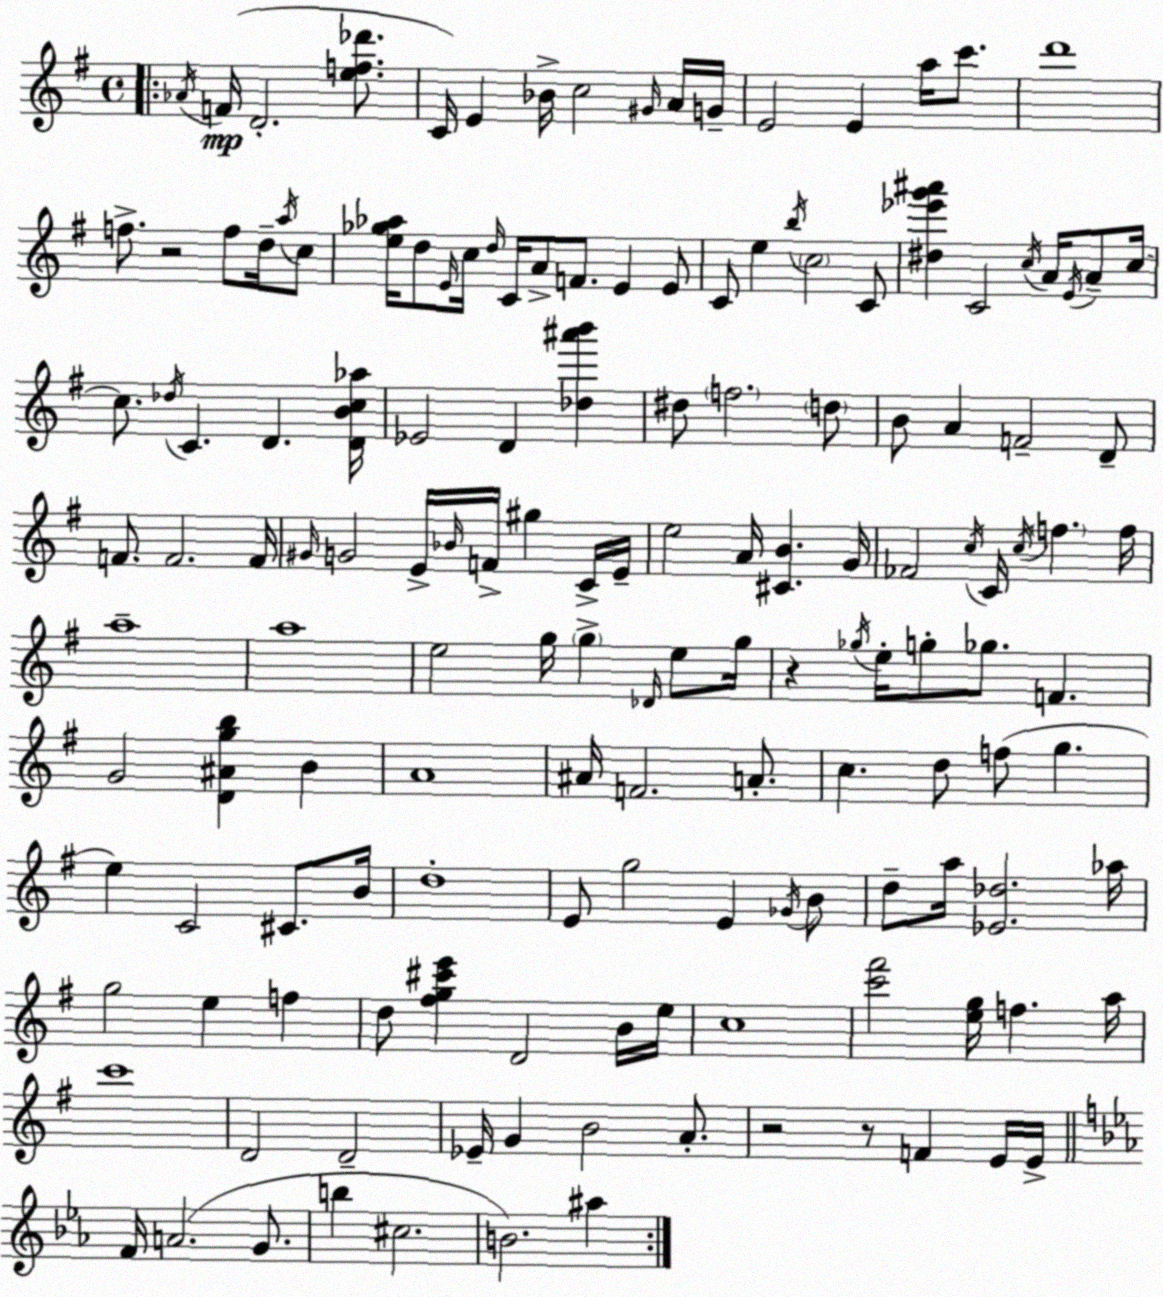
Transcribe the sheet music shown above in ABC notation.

X:1
T:
M:C
L:1/8
K:Em
|: {/_A/2} (!mp!=F/2 .D6 [e=f_d']3/2 | C/2) E2 !accent!_B/2 c4 {^G/2} A/2 !tenuto!=G/2 | E4 E2 a/2 c'3/2 | d'8 |
!accent!=f3/2 z4 =f !tenuto!d/2 {/a/2} c | [e_g_a]/2 d {E/2} c/2 {d/2} C/2 !accent!=A =F3/2 E2 E | C e2 {/b/2} c4 C | [^d_e'g'^a']2 C4 {/c/2} =A/2 {/=E/2} !tenuto!=A c/2- |
c3/2 {/_d/2} C3 =D3 [=DBc_a]/2 | _E4 D2 [_d^a'b']2 | ^d =f6 =d | B A2 !tenuto!=F4 !tenuto!D |
=F3/2 =F6 =F/2 | {^G/2} =G4 !accent!E/2 {_B/2} !accent!=F/2 ^g2 !accent!C/2 !tenuto!E/2 | e4 A/2 [^CB]3 G/2 | _F4 {/c/2} C/2 {/c/2} =f3 =f/2 |
!tenuto!a8 | a8 | e4 g/2 !accent!g2 {_D/2} e g/2 | z2 {/_g/2} .e/2 .=g _g3/2 =F3 |
G4 [D^Agb]2 B2 | A8 | ^A/2 =F6 .=A3/2 | c3 d (=f g3 |
e2) C4 ^C3/2 B/2 | .d8 | E g4 E2 {/_G/2} B | !tenuto!d a/2 [_E_d]6 _a/2 |
g4 e2 =f2 | d [fg^c'e']2 D4 B/2 e/2 | c8 | [c'f']4 [eg]/2 =f3 a/2 |
c'8 | D4 !tenuto!D4 | !tenuto!_E/2 G2 B4 .A3/2 | z4 z =F2 E/2 !accent!E/2 ||
K:Cm
F/2 (=A6 G3/2 | =b2 ^c6 | =B6) ^a2 :|